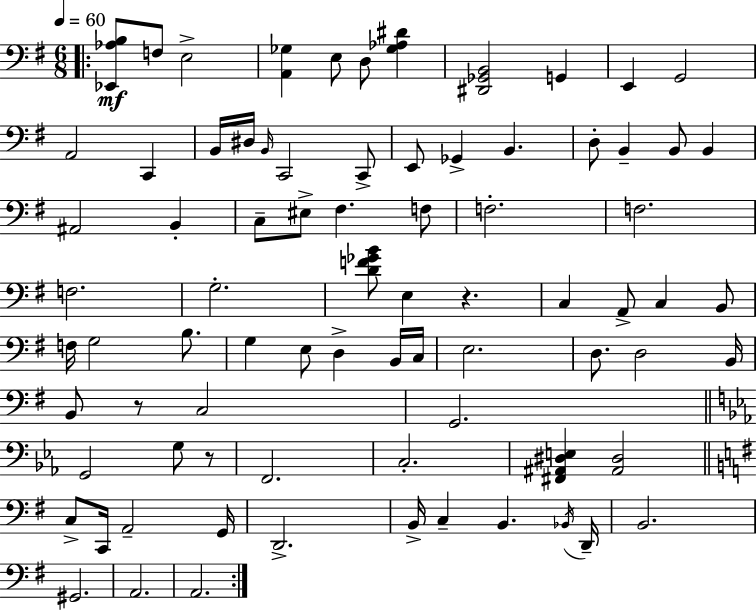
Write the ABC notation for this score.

X:1
T:
M:6/8
L:1/8
Q:1/4=60
K:G clef=bass
|: !mf![_E,,_A,B,] =F, !accent!=E,4 | [A,,_G,]2 E, D, [_G,_A,^D]2 | [^D,,_G,,B,,]4 =G,,2 | E,,2 G,,4 |
A,,4 C,,2 | B,,/2 ^D,/2 {B,,/2} C,,4 !accent!C,, | E,, !accent!_G,,2 B,,3 | .D, !tenuto!B,,2 B,, B,,2 |
^A,,4 .B,,2 | !tenuto!C, !accent!^E, F,3 =F, | .=F,6 | =F,6 |
=F,6 | .G,6 | [D=F_GB] E,2 z3 | C,2 !accent!A,, C,2 B,, |
=F,/2 G,4 B,3/2 | G,2 E, !accent!D,2 B,,/2 C,/2 | E,6 | D,3/2 D,4 B,,/2 |
B,, z C,4 | G,,6 ||
K:Cm clef=bass
G,,4 G, z | F,,6 | .C,6 | [^F,,^A,,^D,=E,]2 [^A,,^D,]4 ||
K:G clef=bass
!accent!C, C,,/2 !tenuto!A,,4 G,,/2 | !accent!D,,6 | !accent!B,,/2 !tenuto!C,2 B,,3 {/_B,,/2} !tenuto!D,,/2 | B,,6 |
^G,,6 | A,,6 | A,,6 :|